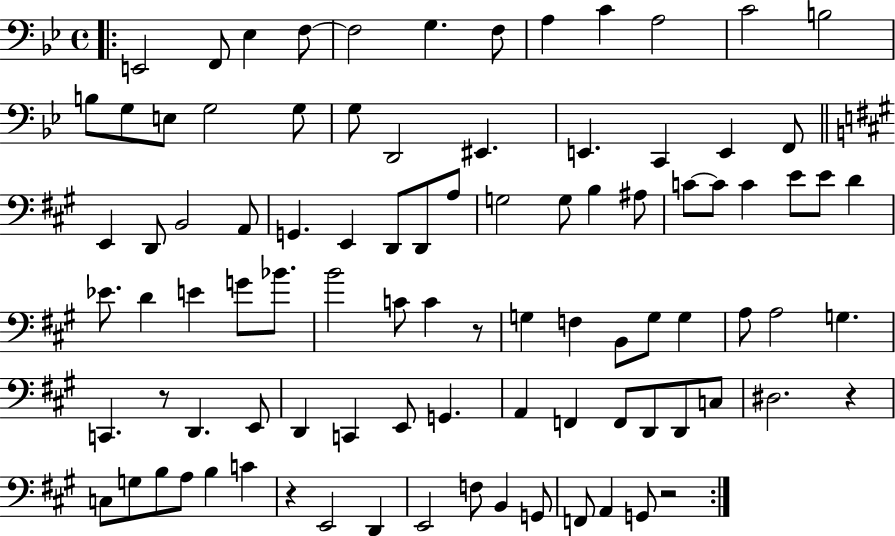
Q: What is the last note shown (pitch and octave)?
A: G2